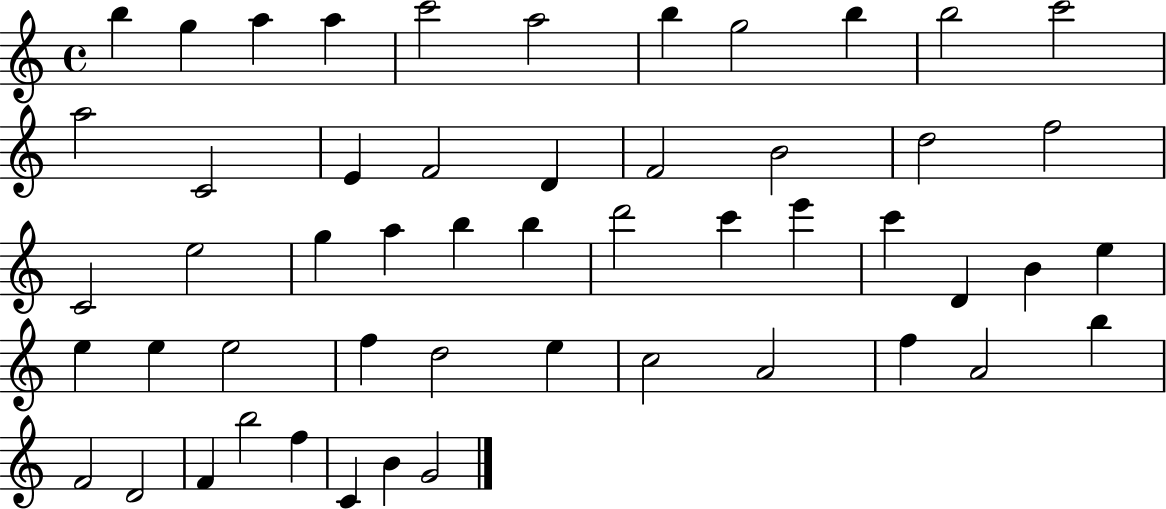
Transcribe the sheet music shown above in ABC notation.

X:1
T:
M:C
L:1/8
K:C
b2 g2 a2 a2 | c'4 a4 | b2 g4 b2 | b4 c'4 |
a4 C4 | E2 F4 D2 | F4 B4 | d4 f4 |
C4 e4 | g2 a2 b2 b2 | d'4 c'2 e'2 | c'2 D2 B2 e2 |
e2 e2 e4 | f2 d4 e2 | c4 A4 | f2 A4 b2 |
F4 D4 | F2 b4 f2 | C2 B2 G4 |]